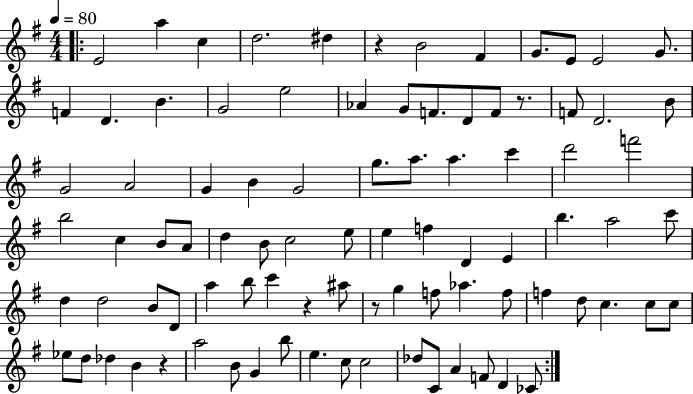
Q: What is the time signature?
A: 4/4